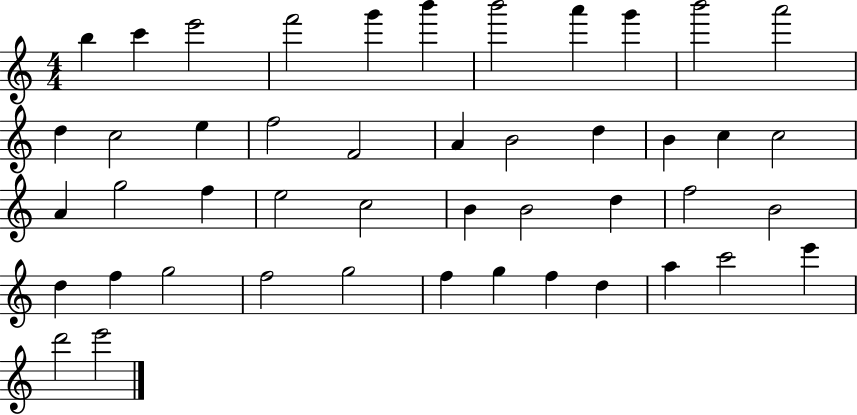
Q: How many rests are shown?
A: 0